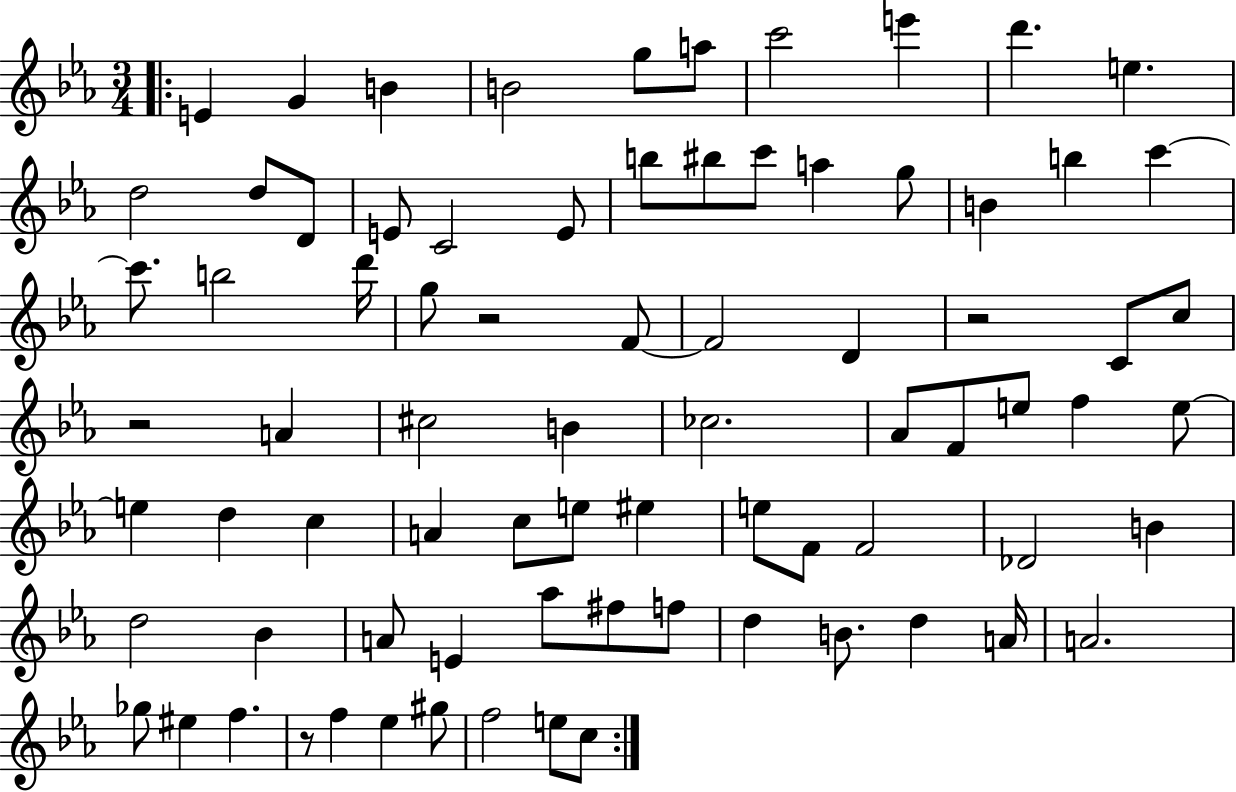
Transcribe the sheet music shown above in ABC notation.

X:1
T:
M:3/4
L:1/8
K:Eb
|: =E2 G2 =B2 | =B4 g =a | c'4 =e'2 | d'3 =e3 |
d4 d D | =E C4 =E | =b ^b c' =a2 g | =B2 =b2 c'2- |
c'3/2 =b4 d'/2 | g z4 F- | F4 D2 | z4 C c |
z4 =A2 | ^c4 =B2 | _c6 | A F =e f2 =e- |
=e2 d2 c2 | =A2 c =e ^e2 | =e F F4 | _D4 =B2 |
d4 B2 | =A =E2 _a ^f =f | d2 =B3/2 d2 =A/2 | =A6 |
_g ^e2 f3 | z f2 e2 ^g | f4 =e c :|